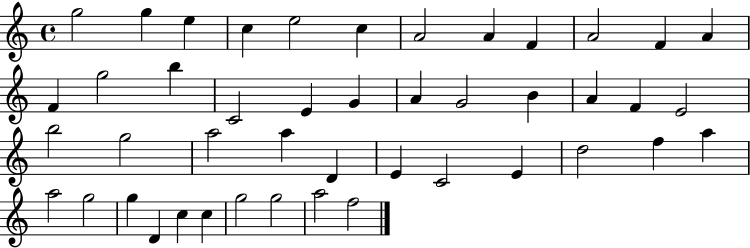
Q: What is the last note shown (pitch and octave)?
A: F5